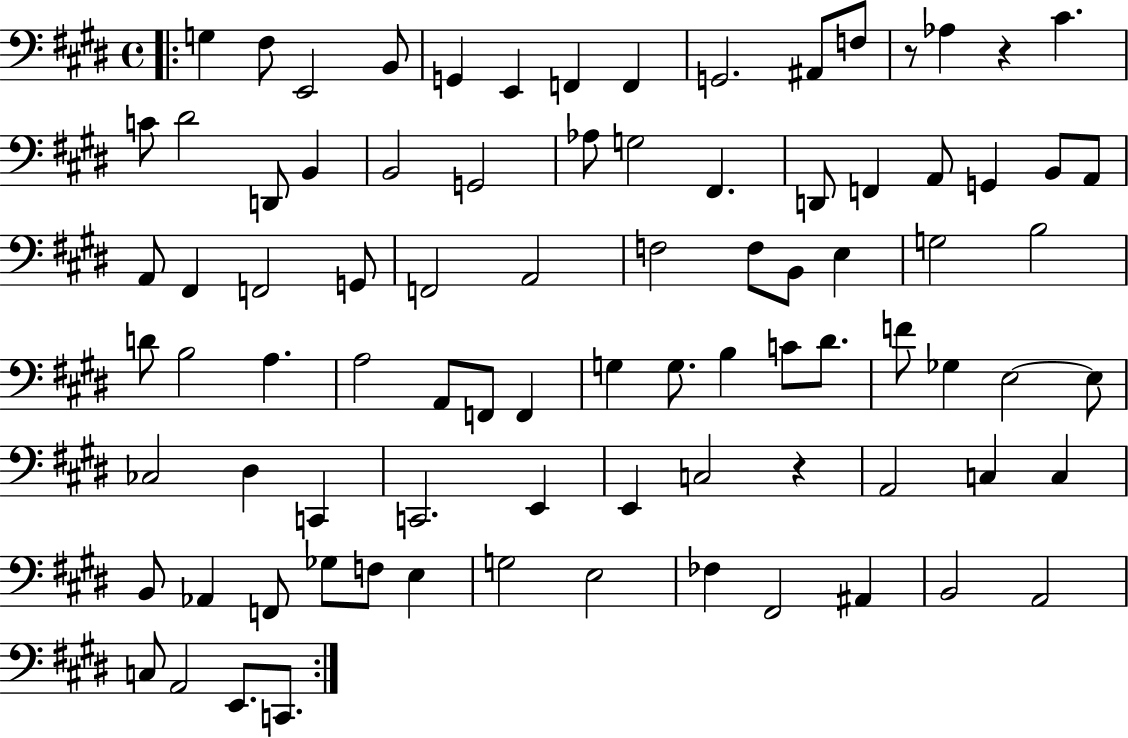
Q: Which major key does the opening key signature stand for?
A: E major